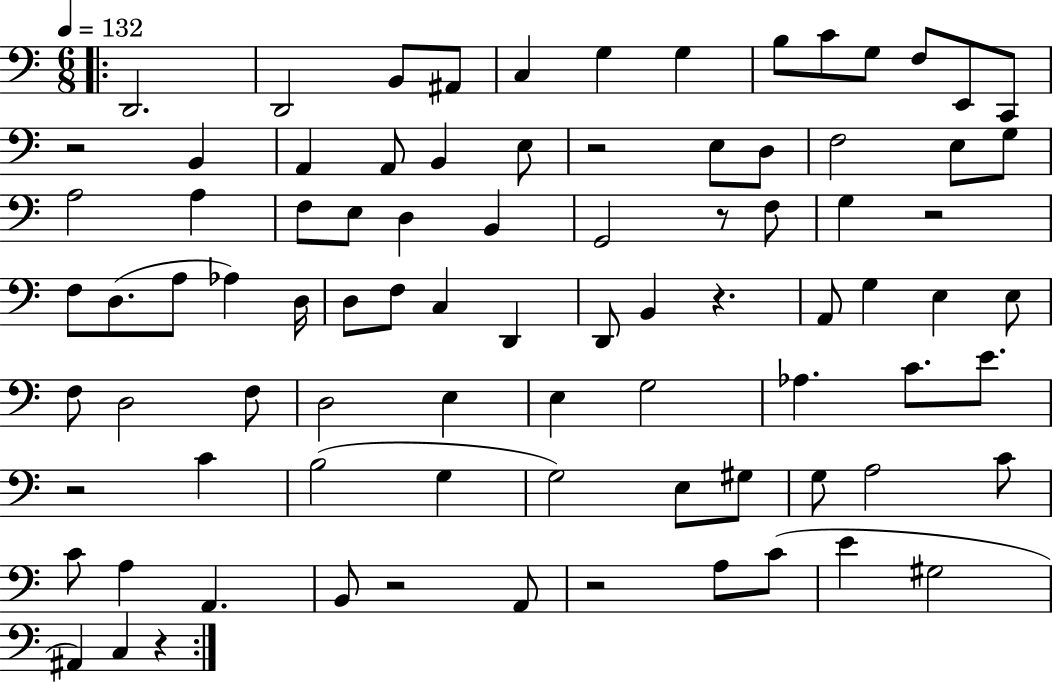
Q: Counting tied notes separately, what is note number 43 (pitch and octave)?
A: B2